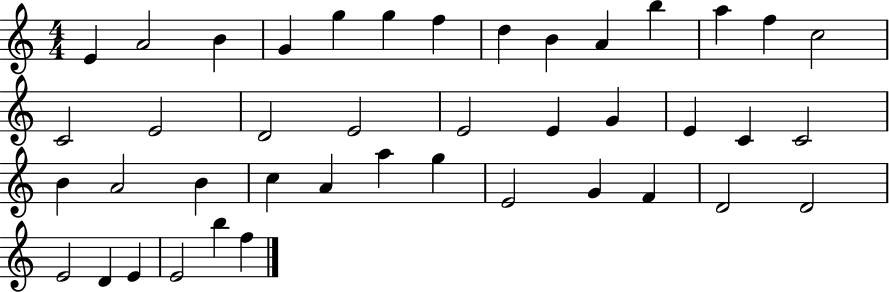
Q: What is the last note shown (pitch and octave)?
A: F5